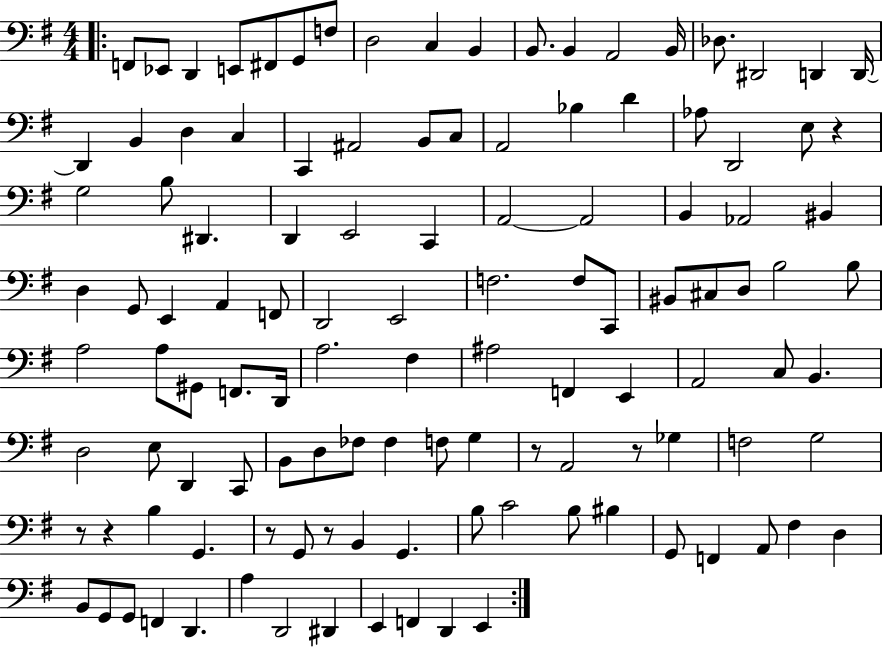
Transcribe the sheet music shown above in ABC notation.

X:1
T:
M:4/4
L:1/8
K:G clef=bass
|: =F,, _E,, D,,2 =E,, ^F,, G,, =F, | D,4 C,2 B,,2 | B,,3/2 B,,2 A,,4 B,,/2 | _D,3/2 ^D,,4 =D,,2 =D,,/2- |
D,,2 B,,2 D,2 C,2 | C,,2 ^A,,4 B,, C, | A,,4 _B,2 D2 | _A, D,,4 E, z2 |
G,4 B, ^D,,3 | D,,2 E,,4 C,,2 | A,,4- A,,4 | B,,2 _A,,4 ^B,,2 |
D,2 G,, E,,2 A,,2 =F,, | D,,4 E,,4 | =F,6 =F, C,, | ^B,, ^C, D, =B,4 =B, |
A,4 A, ^G,, =F,,3/2 D,,/2 | A,6 F,2 | ^A,4 =F,,2 E,,2 | A,,4 C, B,,3 |
D,4 E, D,,2 C,, | B,, D, _F, _F,2 =F, G,2 | z A,,4 z _G,2 | =F,4 G,4 |
z z2 B,2 G,,3 | z G,, z B,,2 G,,3 | B, C4 B, ^B,2 | G,, =F,,2 A,, ^F,2 D,2 |
B,, G,, G,, =F,,2 D,,3 | A,2 D,,4 ^D,,2 | E,,2 =F,,2 D,,2 E,,2 :|